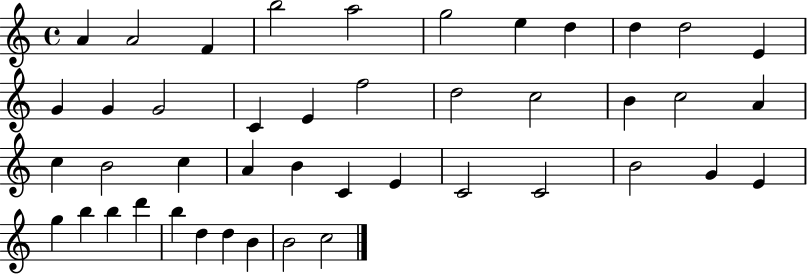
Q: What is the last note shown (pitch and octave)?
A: C5